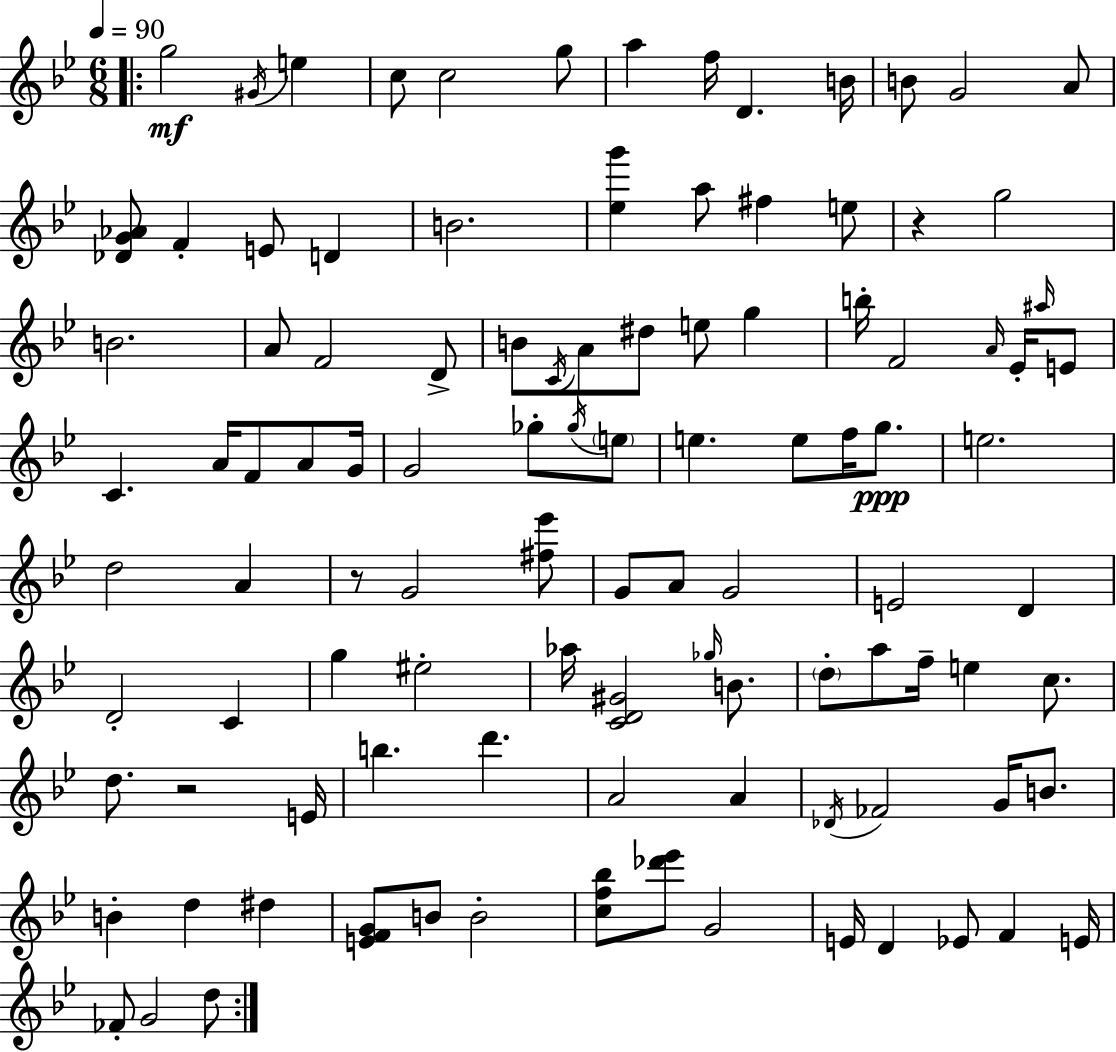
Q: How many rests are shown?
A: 3